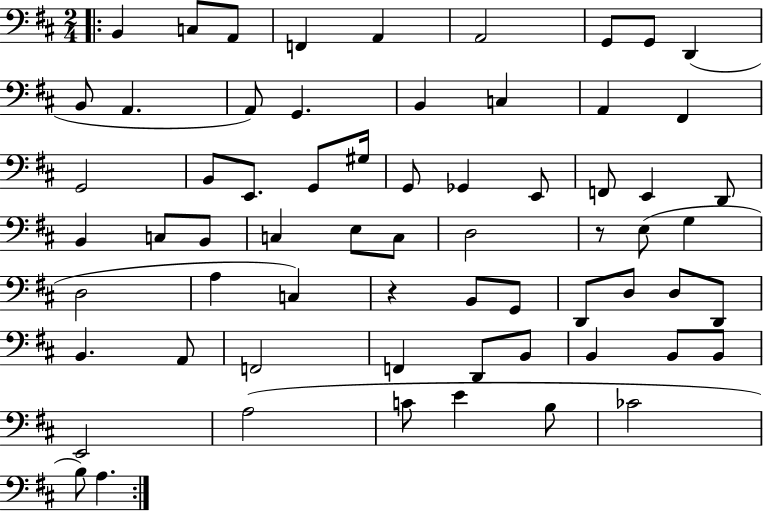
{
  \clef bass
  \numericTimeSignature
  \time 2/4
  \key d \major
  \repeat volta 2 { \bar ".|:" b,4 c8 a,8 | f,4 a,4 | a,2 | g,8 g,8 d,4( | \break b,8 a,4. | a,8) g,4. | b,4 c4 | a,4 fis,4 | \break g,2 | b,8 e,8. g,8 gis16 | g,8 ges,4 e,8 | f,8 e,4 d,8 | \break b,4 c8 b,8 | c4 e8 c8 | d2 | r8 e8( g4 | \break d2 | a4 c4) | r4 b,8 g,8 | d,8 d8 d8 d,8 | \break b,4. a,8 | f,2 | f,4 d,8 b,8 | b,4 b,8 b,8 | \break e,2 | a2( | c'8 e'4 b8 | ces'2 | \break b8) a4. | }
}